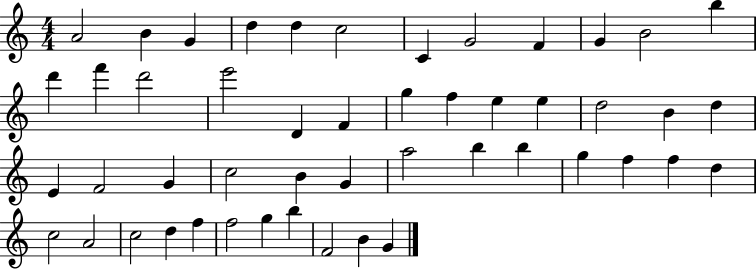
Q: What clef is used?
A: treble